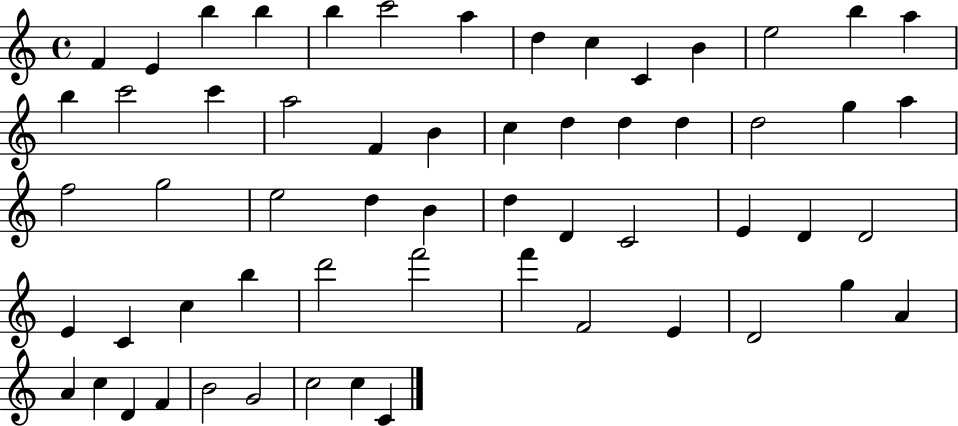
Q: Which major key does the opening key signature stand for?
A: C major